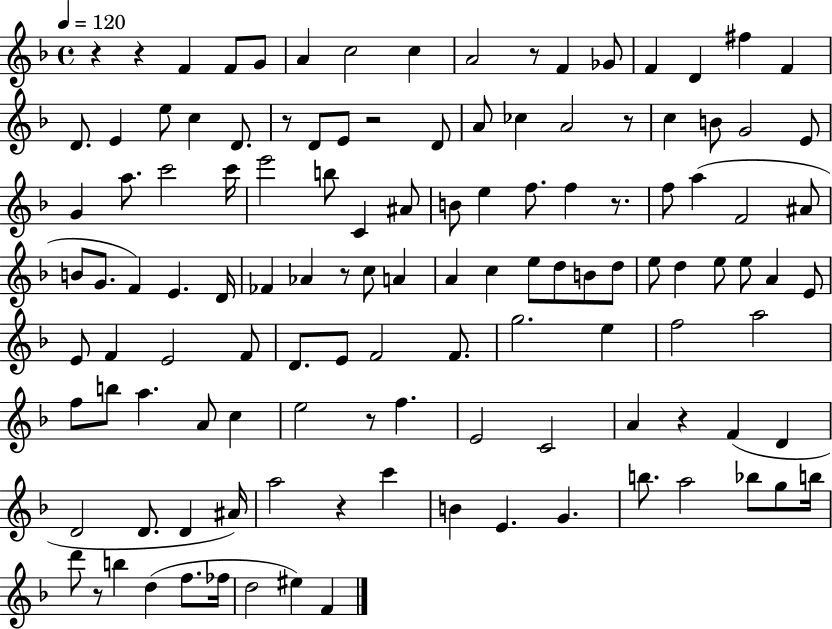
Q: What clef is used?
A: treble